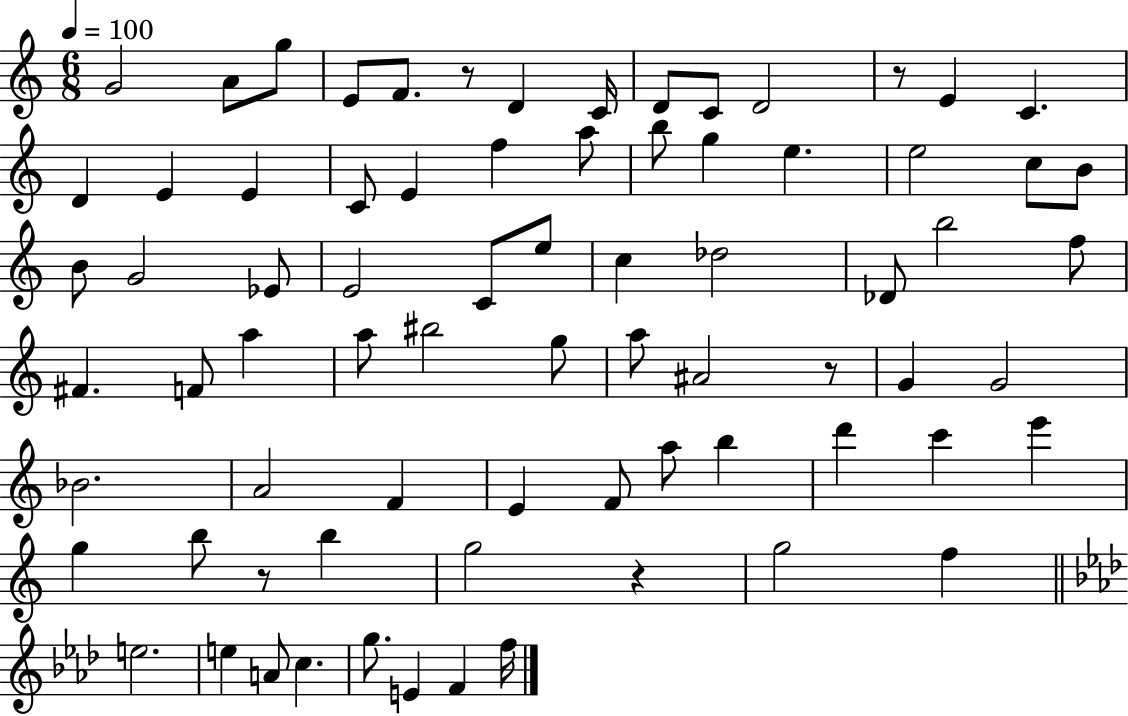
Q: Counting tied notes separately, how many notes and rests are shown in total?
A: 75